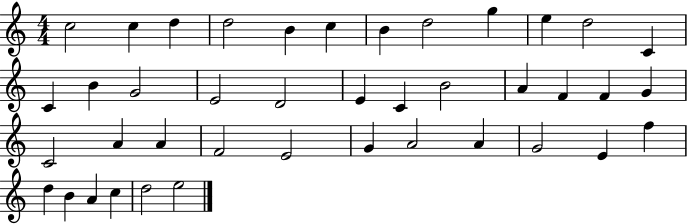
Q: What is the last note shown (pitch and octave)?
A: E5